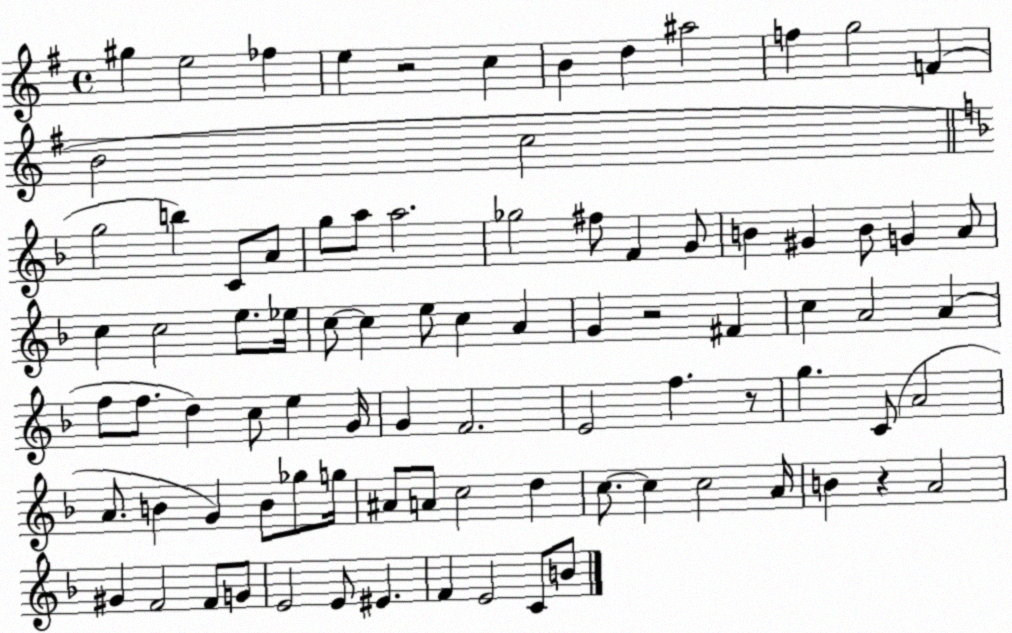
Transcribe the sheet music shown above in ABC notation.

X:1
T:
M:C
L:1/8
K:G
^g2 e4 _f2 | e2 z4 c2 | B2 d2 ^a4 | =f2 g4 (=F2 |
B4 c4 ||
K:F
g4 =b2) C A | g a a6 | _g4 ^f =F2 =G | =B2 ^G2 =B =G2 A |
c2 c4 e3/2 _e/2 | c- c2 e c2 A2 | G2 z4 ^F2 | c2 A4 (A2 |
f f3/2 d2) c e2 G/2 | G2 F6 | E4 f3 z | g3 (C A4 |
A3/2 =B2 G2) =B _g =g/2 | ^A =A c4 d2 | c3/2- c2 c4 A/2 | =B2 z2 A4 |
^G2 F4 F =G | E4 E ^E3 | F2 E4 C =B |]